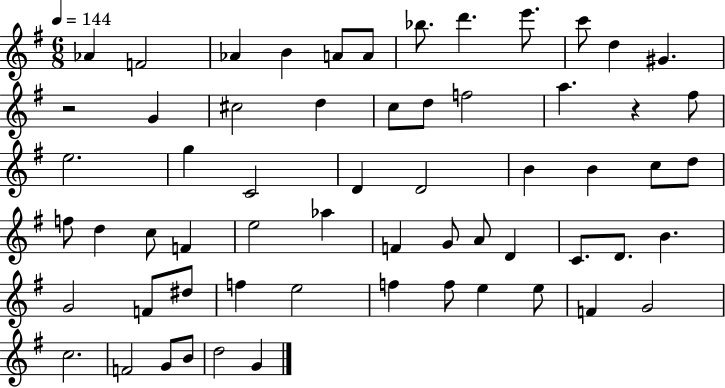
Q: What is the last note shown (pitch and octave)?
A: G4